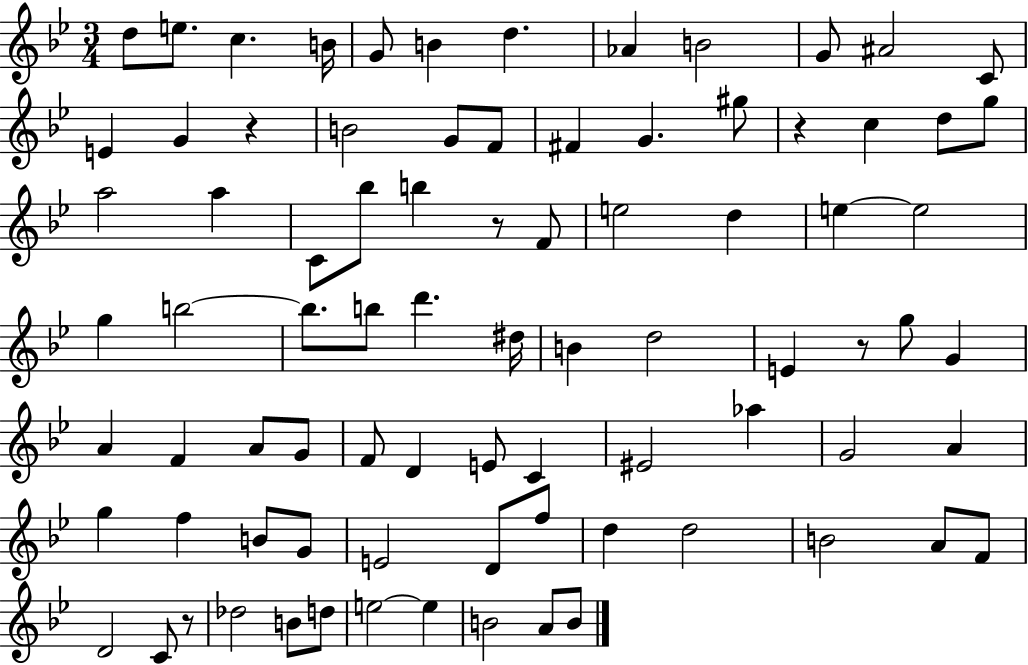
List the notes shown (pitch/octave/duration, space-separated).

D5/e E5/e. C5/q. B4/s G4/e B4/q D5/q. Ab4/q B4/h G4/e A#4/h C4/e E4/q G4/q R/q B4/h G4/e F4/e F#4/q G4/q. G#5/e R/q C5/q D5/e G5/e A5/h A5/q C4/e Bb5/e B5/q R/e F4/e E5/h D5/q E5/q E5/h G5/q B5/h B5/e. B5/e D6/q. D#5/s B4/q D5/h E4/q R/e G5/e G4/q A4/q F4/q A4/e G4/e F4/e D4/q E4/e C4/q E#4/h Ab5/q G4/h A4/q G5/q F5/q B4/e G4/e E4/h D4/e F5/e D5/q D5/h B4/h A4/e F4/e D4/h C4/e R/e Db5/h B4/e D5/e E5/h E5/q B4/h A4/e B4/e